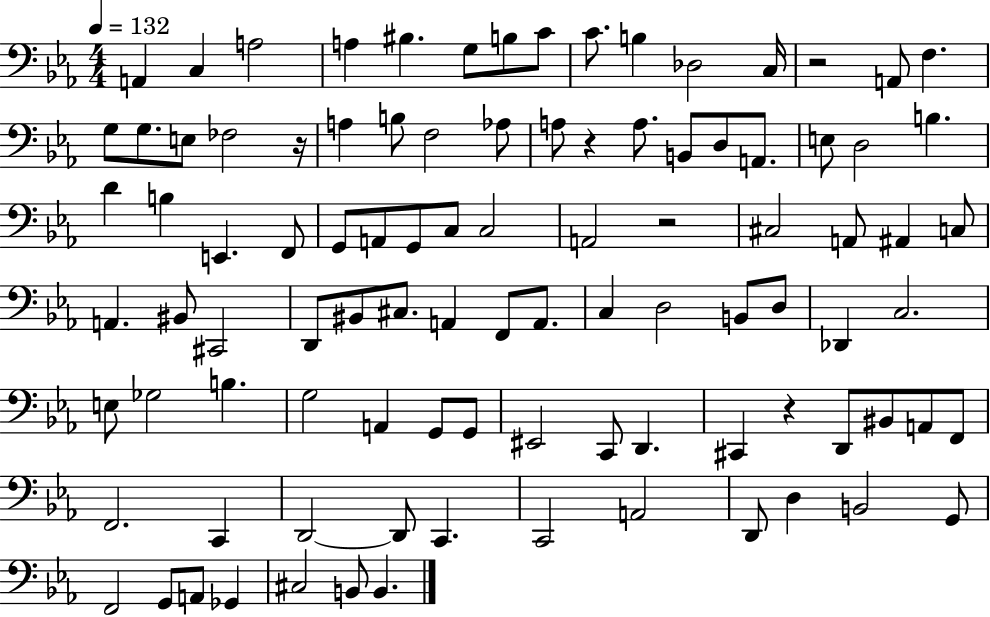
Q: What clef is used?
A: bass